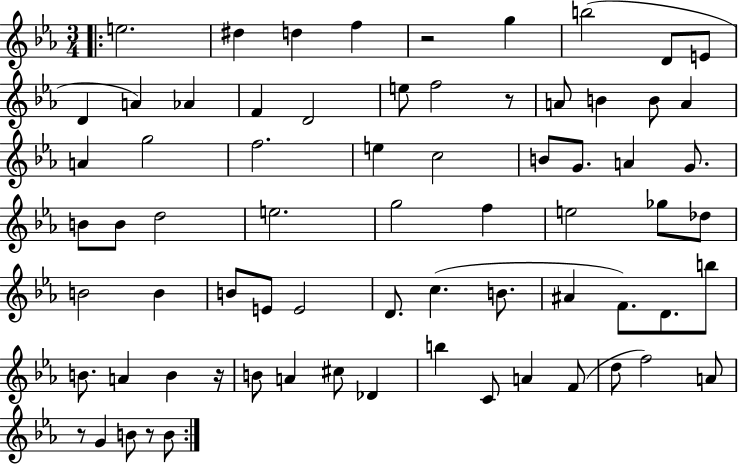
{
  \clef treble
  \numericTimeSignature
  \time 3/4
  \key ees \major
  \repeat volta 2 { \bar ".|:" e''2. | dis''4 d''4 f''4 | r2 g''4 | b''2( d'8 e'8 | \break d'4 a'4) aes'4 | f'4 d'2 | e''8 f''2 r8 | a'8 b'4 b'8 a'4 | \break a'4 g''2 | f''2. | e''4 c''2 | b'8 g'8. a'4 g'8. | \break b'8 b'8 d''2 | e''2. | g''2 f''4 | e''2 ges''8 des''8 | \break b'2 b'4 | b'8 e'8 e'2 | d'8. c''4.( b'8. | ais'4 f'8.) d'8. b''8 | \break b'8. a'4 b'4 r16 | b'8 a'4 cis''8 des'4 | b''4 c'8 a'4 f'8( | d''8 f''2) a'8 | \break r8 g'4 b'8 r8 b'8 | }
}